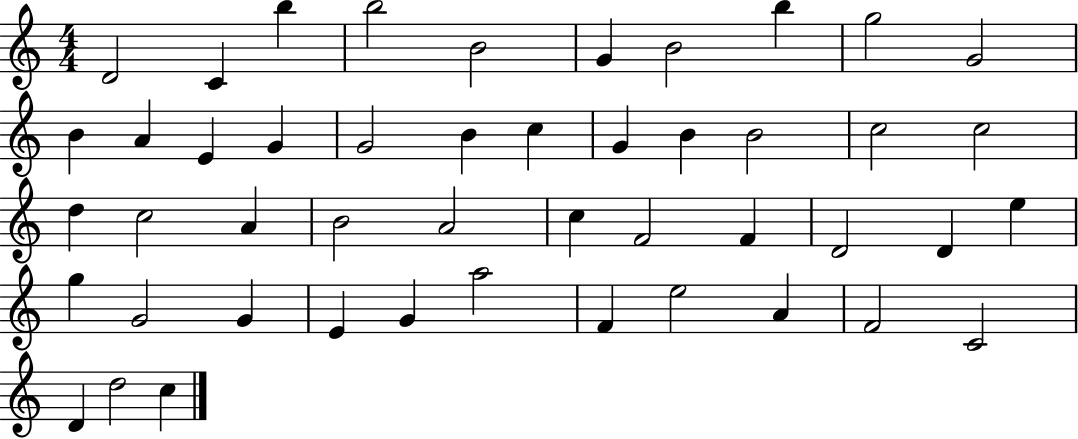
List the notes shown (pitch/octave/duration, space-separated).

D4/h C4/q B5/q B5/h B4/h G4/q B4/h B5/q G5/h G4/h B4/q A4/q E4/q G4/q G4/h B4/q C5/q G4/q B4/q B4/h C5/h C5/h D5/q C5/h A4/q B4/h A4/h C5/q F4/h F4/q D4/h D4/q E5/q G5/q G4/h G4/q E4/q G4/q A5/h F4/q E5/h A4/q F4/h C4/h D4/q D5/h C5/q